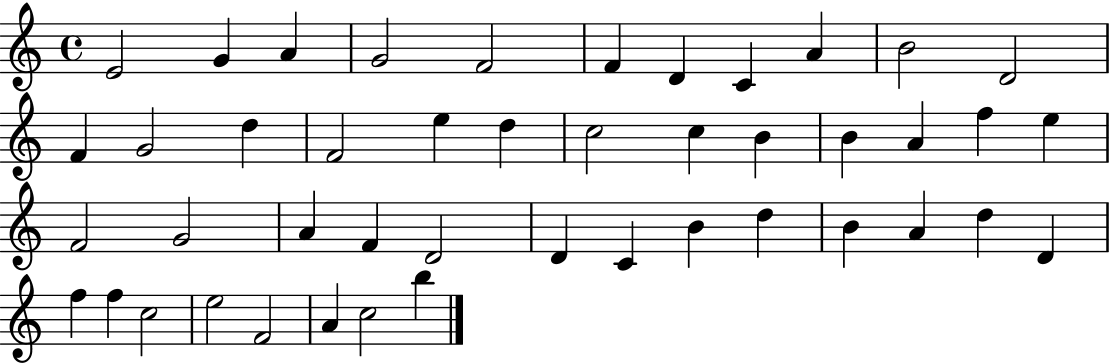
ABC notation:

X:1
T:
M:C
L:1/8
K:C
E4 G2 A2 | G4 F4 | F2 D2 C2 A2 | B4 D4 |
F2 G4 d2 | F4 e2 d2 | c4 c2 B2 | B2 A2 f2 e2 |
F4 G4 | A2 F2 D4 | D2 C2 B2 d2 | B2 A2 d2 D2 |
f2 f2 c4 | e4 F4 | A2 c4 b2 |]